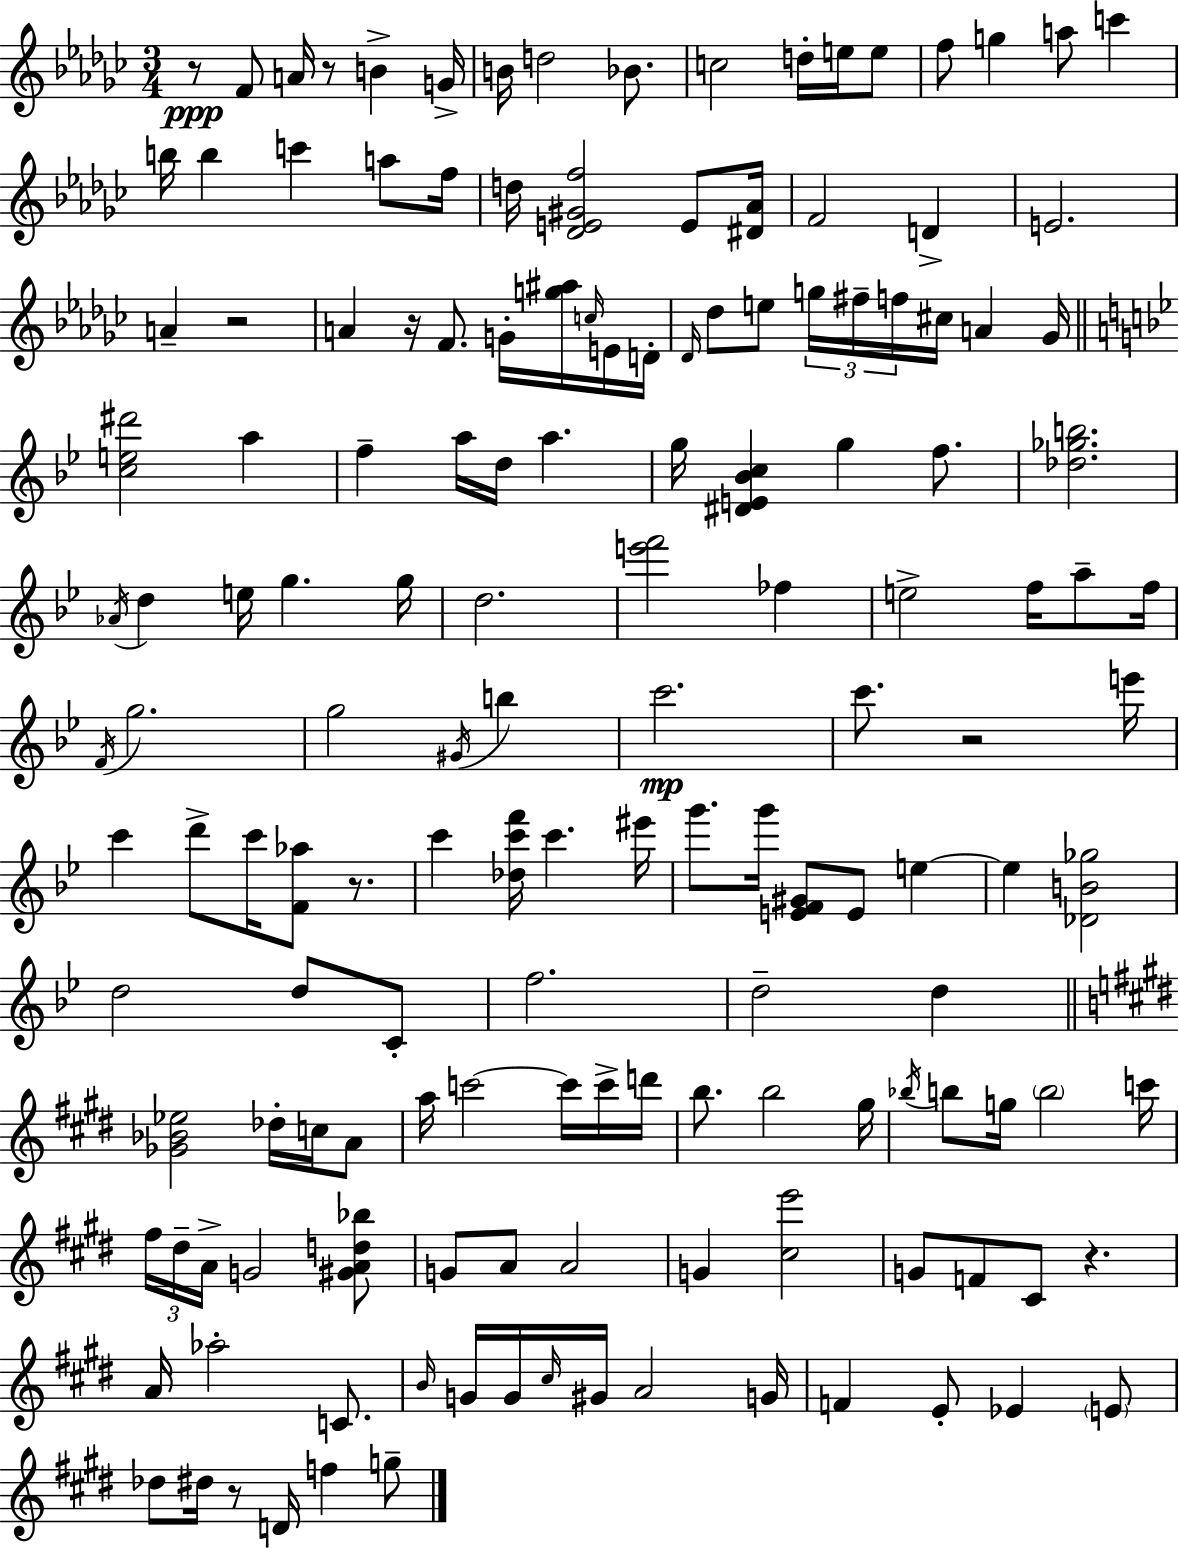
R/e F4/e A4/s R/e B4/q G4/s B4/s D5/h Bb4/e. C5/h D5/s E5/s E5/e F5/e G5/q A5/e C6/q B5/s B5/q C6/q A5/e F5/s D5/s [Db4,E4,G#4,F5]/h E4/e [D#4,Ab4]/s F4/h D4/q E4/h. A4/q R/h A4/q R/s F4/e. G4/s [G5,A#5]/s {C5/s} E4/s D4/s {Db4/s} Db5/e E5/e 3(G5/s F#5/s F5/s) C#5/s A4/q Gb4/s [C5,E5,D#6]/h A5/q F5/q A5/s D5/s A5/q. G5/s [D#4,E4,Bb4,C5]/q G5/q F5/e. [Db5,Gb5,B5]/h. {Ab4/s} D5/q E5/s G5/q. G5/s D5/h. [E6,F6]/h Fb5/q E5/h F5/s A5/e F5/s {F4/s} G5/h. G5/h {G#4/s} B5/q C6/h. C6/e. R/h E6/s C6/q D6/e C6/s [F4,Ab5]/e R/e. C6/q [Db5,C6,F6]/s C6/q. E#6/s G6/e. G6/s [E4,F4,G#4]/e E4/e E5/q E5/q [Db4,B4,Gb5]/h D5/h D5/e C4/e F5/h. D5/h D5/q [Gb4,Bb4,Eb5]/h Db5/s C5/s A4/e A5/s C6/h C6/s C6/s D6/s B5/e. B5/h G#5/s {Bb5/s} B5/e G5/s B5/h C6/s 3(F#5/s D#5/s A4/s) G4/h [G#4,A4,D5,Bb5]/e G4/e A4/e A4/h G4/q [C#5,E6]/h G4/e F4/e C#4/e R/q. A4/s Ab5/h C4/e. {B4/s} G4/s G4/s {C#5/s} G#4/s A4/h G4/s F4/q E4/e Eb4/q E4/e Db5/e D#5/s R/e D4/s F5/q G5/e